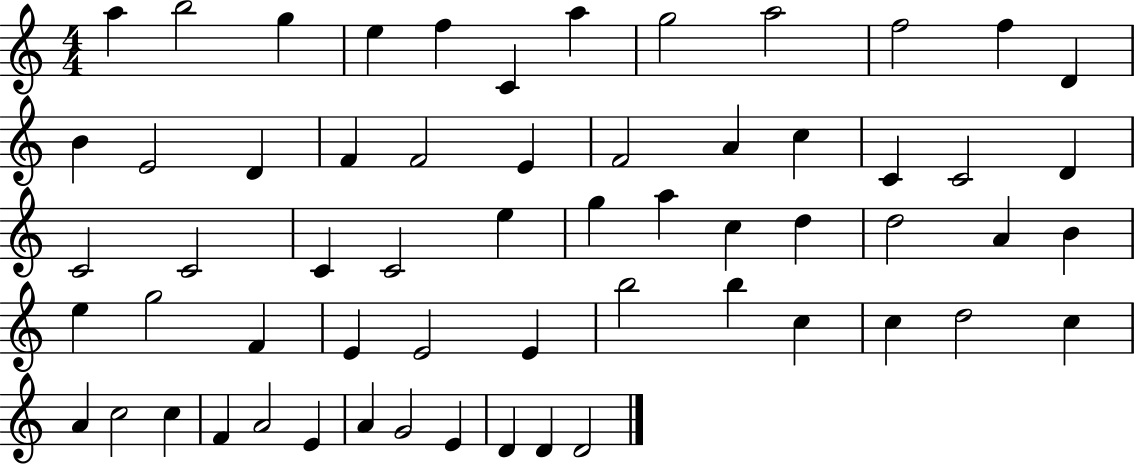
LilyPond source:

{
  \clef treble
  \numericTimeSignature
  \time 4/4
  \key c \major
  a''4 b''2 g''4 | e''4 f''4 c'4 a''4 | g''2 a''2 | f''2 f''4 d'4 | \break b'4 e'2 d'4 | f'4 f'2 e'4 | f'2 a'4 c''4 | c'4 c'2 d'4 | \break c'2 c'2 | c'4 c'2 e''4 | g''4 a''4 c''4 d''4 | d''2 a'4 b'4 | \break e''4 g''2 f'4 | e'4 e'2 e'4 | b''2 b''4 c''4 | c''4 d''2 c''4 | \break a'4 c''2 c''4 | f'4 a'2 e'4 | a'4 g'2 e'4 | d'4 d'4 d'2 | \break \bar "|."
}